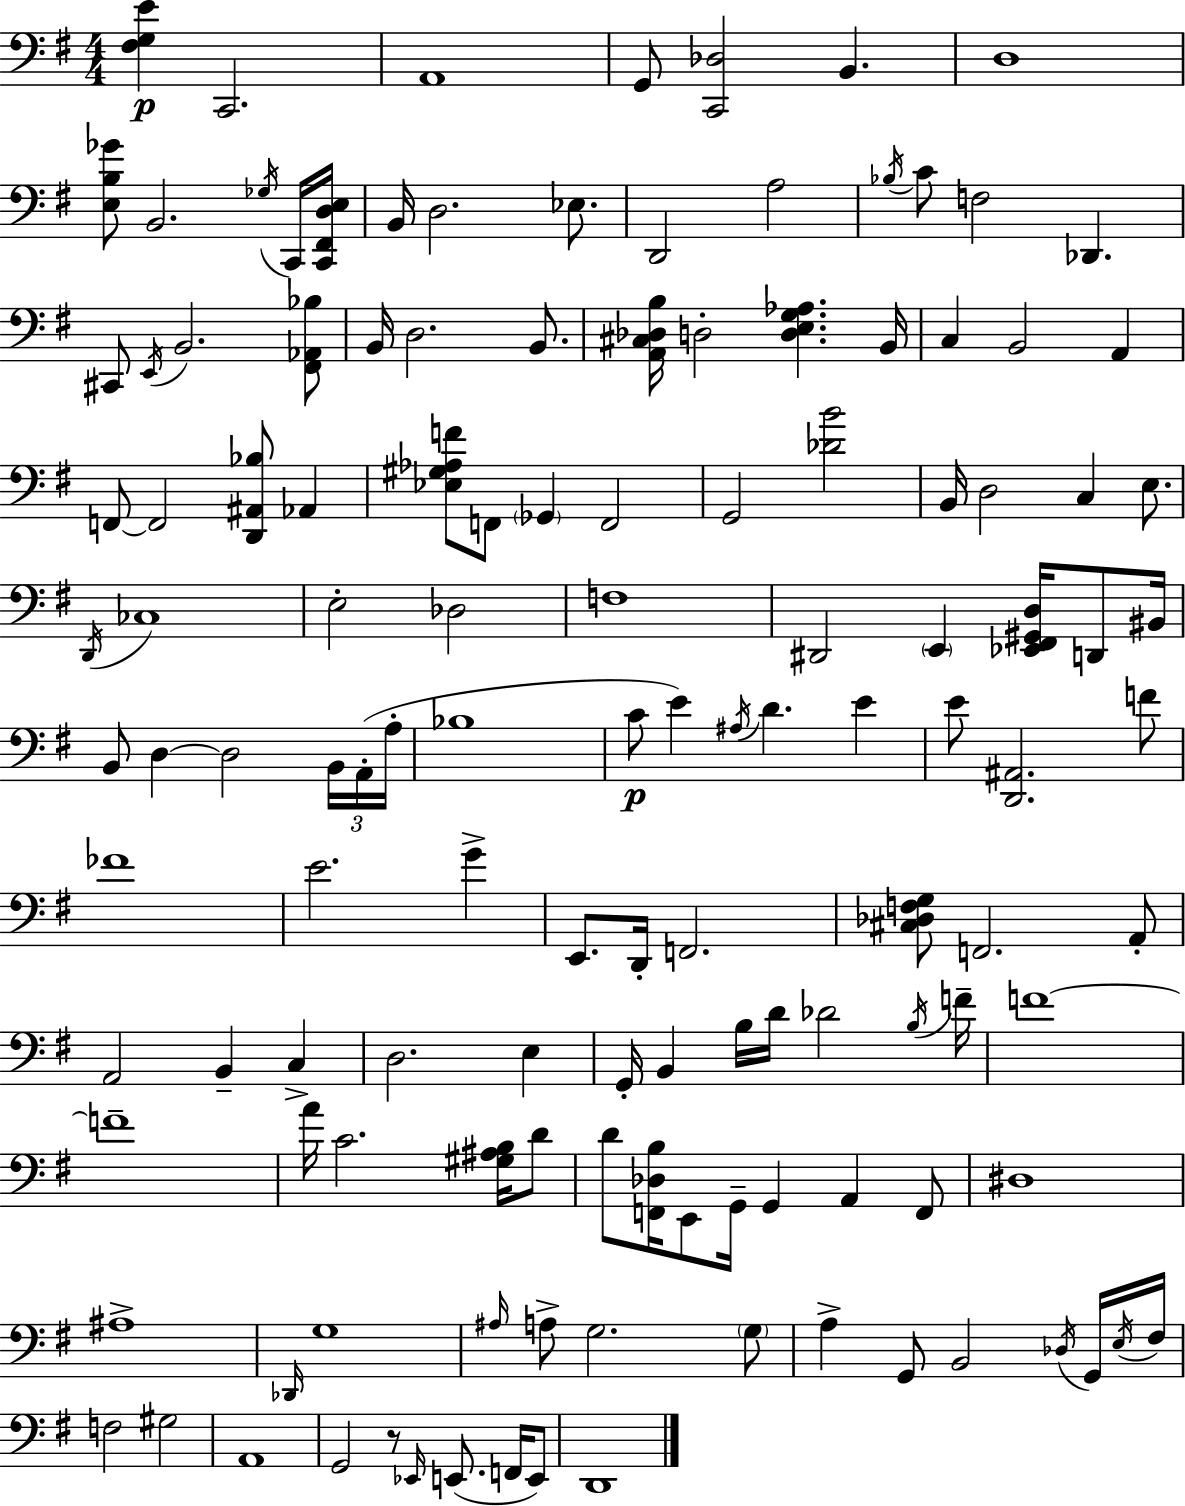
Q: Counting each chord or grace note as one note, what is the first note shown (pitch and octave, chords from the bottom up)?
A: [F#3,G3,E4]